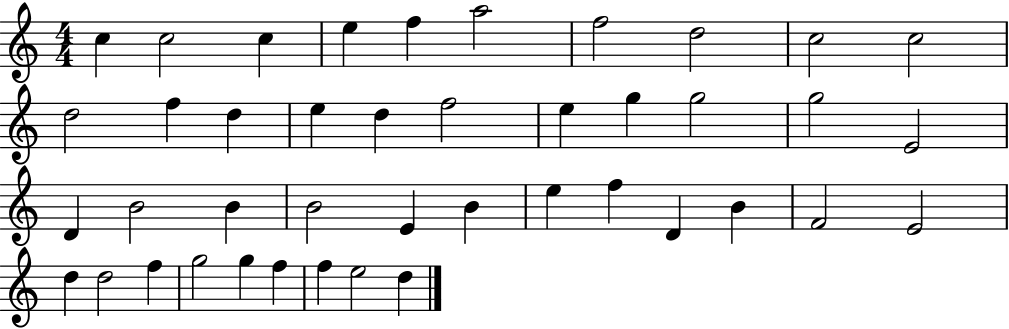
{
  \clef treble
  \numericTimeSignature
  \time 4/4
  \key c \major
  c''4 c''2 c''4 | e''4 f''4 a''2 | f''2 d''2 | c''2 c''2 | \break d''2 f''4 d''4 | e''4 d''4 f''2 | e''4 g''4 g''2 | g''2 e'2 | \break d'4 b'2 b'4 | b'2 e'4 b'4 | e''4 f''4 d'4 b'4 | f'2 e'2 | \break d''4 d''2 f''4 | g''2 g''4 f''4 | f''4 e''2 d''4 | \bar "|."
}